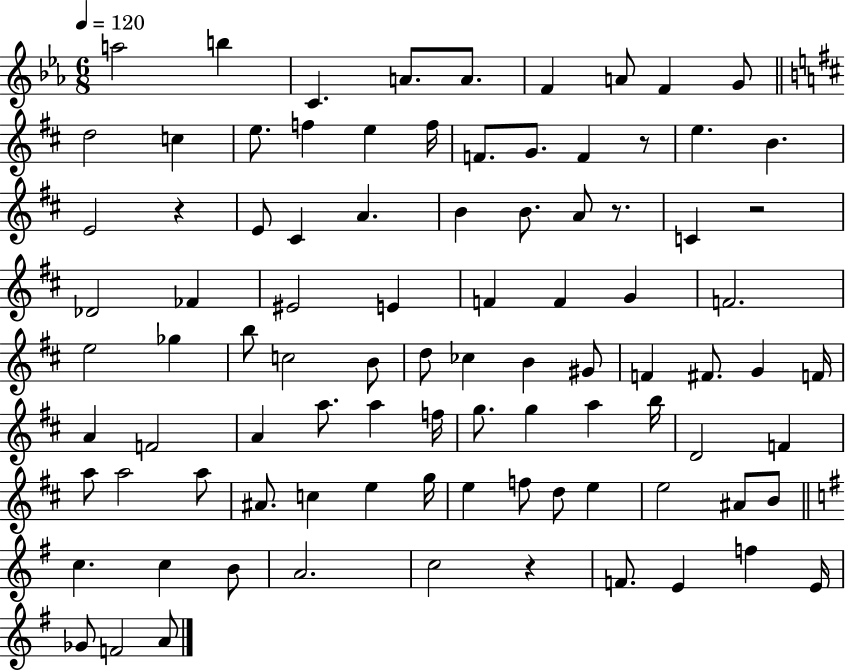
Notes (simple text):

A5/h B5/q C4/q. A4/e. A4/e. F4/q A4/e F4/q G4/e D5/h C5/q E5/e. F5/q E5/q F5/s F4/e. G4/e. F4/q R/e E5/q. B4/q. E4/h R/q E4/e C#4/q A4/q. B4/q B4/e. A4/e R/e. C4/q R/h Db4/h Fb4/q E#4/h E4/q F4/q F4/q G4/q F4/h. E5/h Gb5/q B5/e C5/h B4/e D5/e Cb5/q B4/q G#4/e F4/q F#4/e. G4/q F4/s A4/q F4/h A4/q A5/e. A5/q F5/s G5/e. G5/q A5/q B5/s D4/h F4/q A5/e A5/h A5/e A#4/e. C5/q E5/q G5/s E5/q F5/e D5/e E5/q E5/h A#4/e B4/e C5/q. C5/q B4/e A4/h. C5/h R/q F4/e. E4/q F5/q E4/s Gb4/e F4/h A4/e